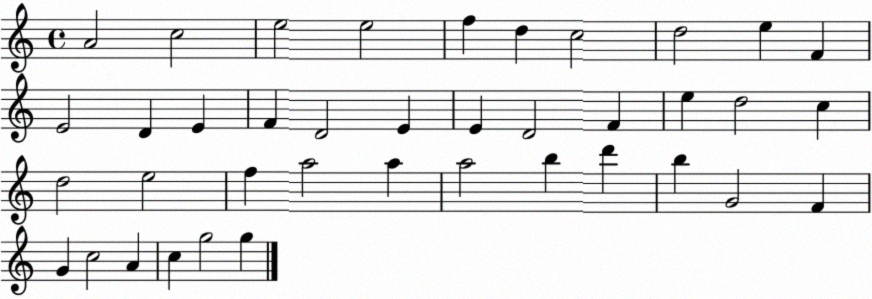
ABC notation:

X:1
T:
M:C
L:1/8
K:C
A4 c4 | e4 e4 | f2 d2 c4 | d4 e2 F2 |
E4 D2 E2 | F2 D4 E2 | E2 D4 F2 | e2 d4 c2 |
d4 e4 | f2 a4 a2 | a4 b2 d'2 | b2 G4 F2 |
G2 c4 A2 | c2 g4 g2 |]